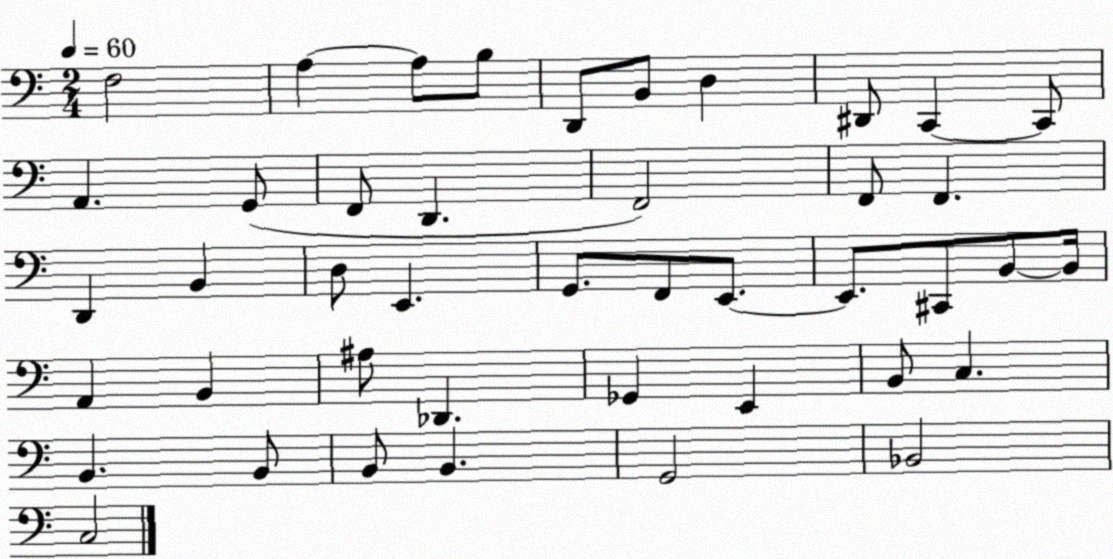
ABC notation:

X:1
T:
M:2/4
L:1/8
Q:1/4=60
K:C clef=bass
F,4 | A,2- A, B, | D,, B,, D,2 | ^D,, C,,2- C,, |
A,,3 (G,, | F,, D,,3 | F,,4) | F,, F,,3 |
D,,2 B,,2 | D, E,,3 | G,,3/2 F,, E,,3/2- | E,,3/2 ^C,, B,,- B,,/2 |
A,,2 B,,2 | ^A, _D,,3 | _G,,2 E,,2 | B,, C,3 |
B,,3 B,, | B,, B,,3 | G,,4 | _B,,4 |
C,4 |]